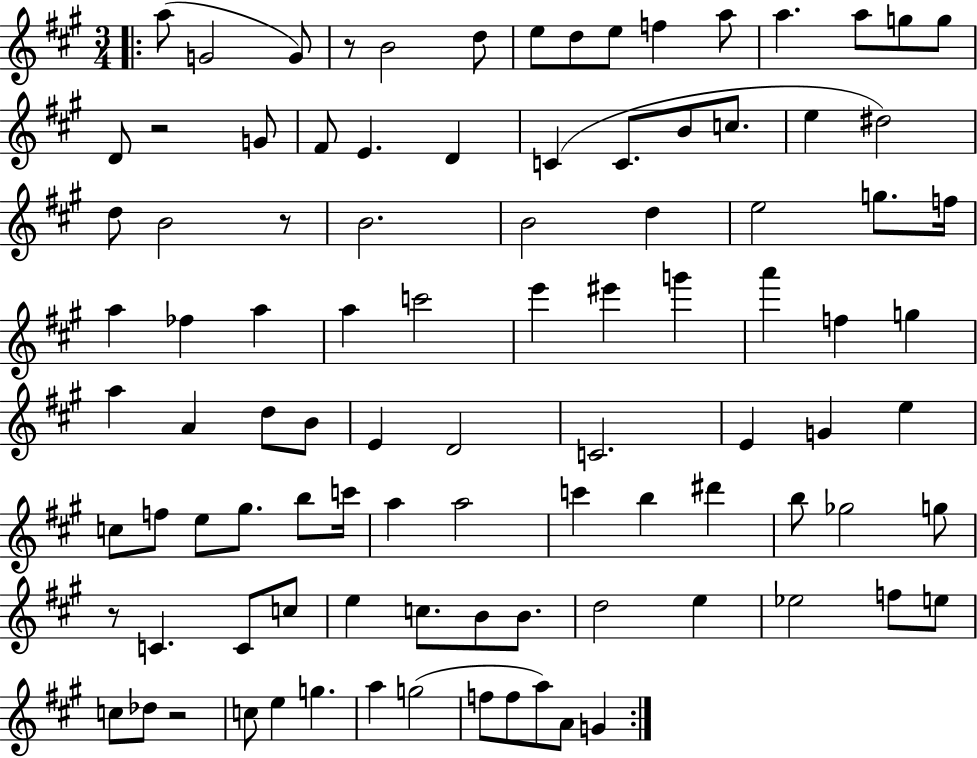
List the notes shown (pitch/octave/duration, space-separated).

A5/e G4/h G4/e R/e B4/h D5/e E5/e D5/e E5/e F5/q A5/e A5/q. A5/e G5/e G5/e D4/e R/h G4/e F#4/e E4/q. D4/q C4/q C4/e. B4/e C5/e. E5/q D#5/h D5/e B4/h R/e B4/h. B4/h D5/q E5/h G5/e. F5/s A5/q Fb5/q A5/q A5/q C6/h E6/q E#6/q G6/q A6/q F5/q G5/q A5/q A4/q D5/e B4/e E4/q D4/h C4/h. E4/q G4/q E5/q C5/e F5/e E5/e G#5/e. B5/e C6/s A5/q A5/h C6/q B5/q D#6/q B5/e Gb5/h G5/e R/e C4/q. C4/e C5/e E5/q C5/e. B4/e B4/e. D5/h E5/q Eb5/h F5/e E5/e C5/e Db5/e R/h C5/e E5/q G5/q. A5/q G5/h F5/e F5/e A5/e A4/e G4/q